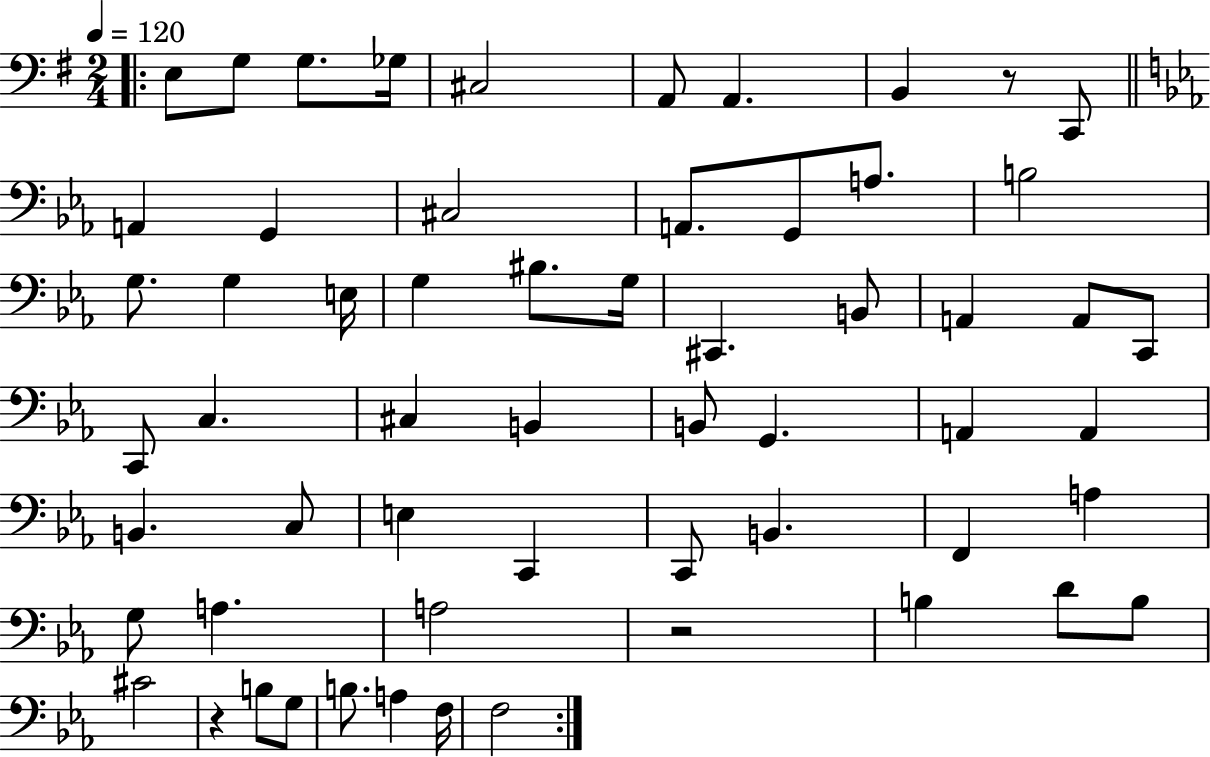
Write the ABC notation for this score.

X:1
T:
M:2/4
L:1/8
Q:1/4=120
K:G clef=bass
|: E, G, G,3/2 _G,/2 | ^C,4 | A,, A,,3 | B,,2 z C,, ||
K:Eb clef=bass
=A,,2 G,,2 | ^C,4 | =A,,3/2 G,, =A,3/2 | =B,4 |
G,3/2 G,2 =E,/2 | G,2 ^B,3/2 G,/2 | ^C,,3 =B,, | =A,,2 =A,, C,, |
C,, C,3 | ^C,2 =B,,2 | =B,, G,,3 | =A,,2 =A,,2 |
=B,,3 C, | =E,2 C,,2 | C,, =B,,3 | F,,2 =A,2 |
G, =A,3 | =A,4 | z4 | =B,2 D =B, |
^C4 | z2 =B, G, | =B,3/2 =A,2 F,/2 | F,4 :|